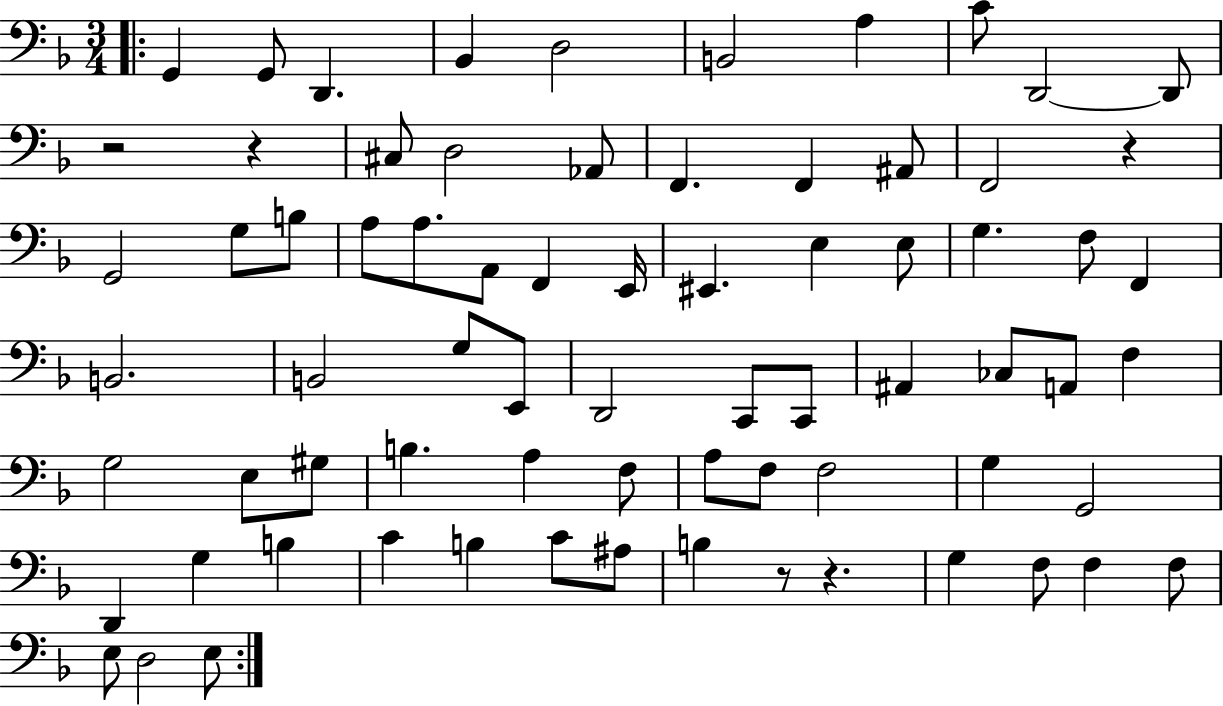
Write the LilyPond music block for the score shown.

{
  \clef bass
  \numericTimeSignature
  \time 3/4
  \key f \major
  \repeat volta 2 { \bar ".|:" g,4 g,8 d,4. | bes,4 d2 | b,2 a4 | c'8 d,2~ d,8 | \break r2 r4 | cis8 d2 aes,8 | f,4. f,4 ais,8 | f,2 r4 | \break g,2 g8 b8 | a8 a8. a,8 f,4 e,16 | eis,4. e4 e8 | g4. f8 f,4 | \break b,2. | b,2 g8 e,8 | d,2 c,8 c,8 | ais,4 ces8 a,8 f4 | \break g2 e8 gis8 | b4. a4 f8 | a8 f8 f2 | g4 g,2 | \break d,4 g4 b4 | c'4 b4 c'8 ais8 | b4 r8 r4. | g4 f8 f4 f8 | \break e8 d2 e8 | }
}